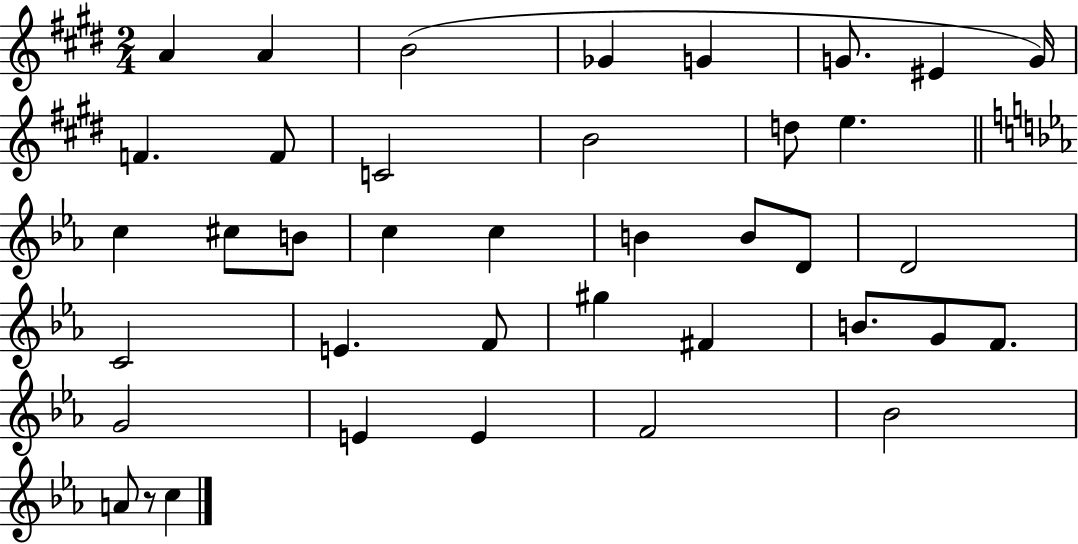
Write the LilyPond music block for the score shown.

{
  \clef treble
  \numericTimeSignature
  \time 2/4
  \key e \major
  a'4 a'4 | b'2( | ges'4 g'4 | g'8. eis'4 g'16) | \break f'4. f'8 | c'2 | b'2 | d''8 e''4. | \break \bar "||" \break \key ees \major c''4 cis''8 b'8 | c''4 c''4 | b'4 b'8 d'8 | d'2 | \break c'2 | e'4. f'8 | gis''4 fis'4 | b'8. g'8 f'8. | \break g'2 | e'4 e'4 | f'2 | bes'2 | \break a'8 r8 c''4 | \bar "|."
}